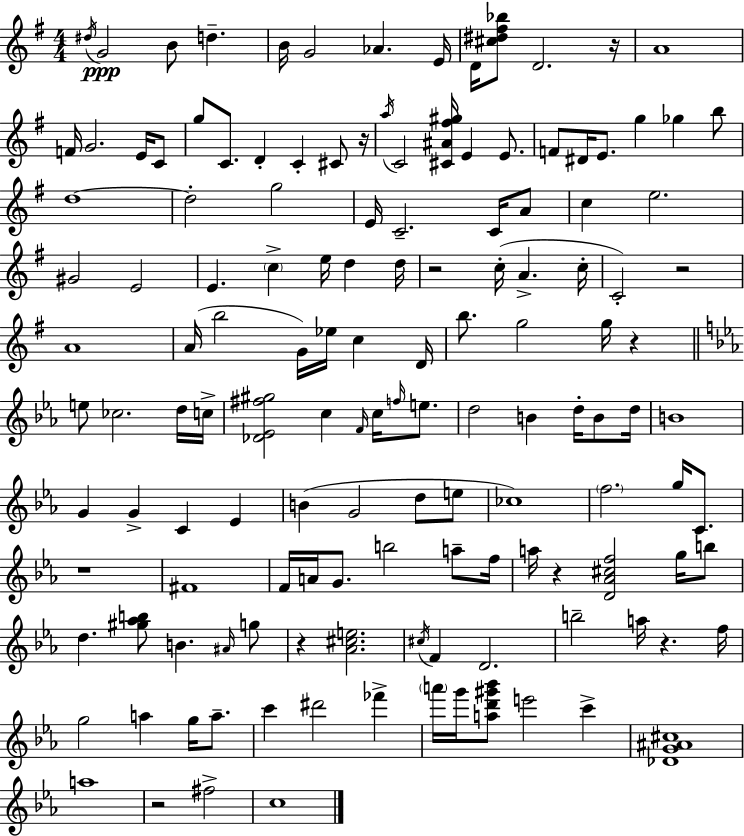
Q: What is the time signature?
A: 4/4